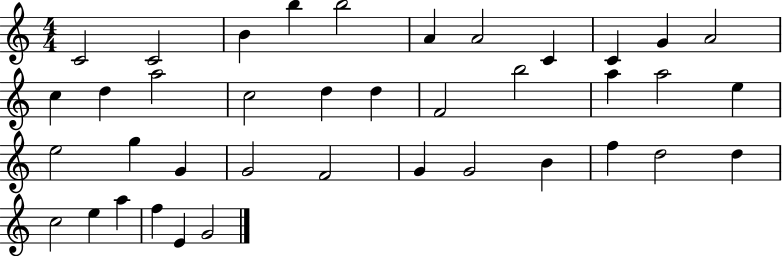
{
  \clef treble
  \numericTimeSignature
  \time 4/4
  \key c \major
  c'2 c'2 | b'4 b''4 b''2 | a'4 a'2 c'4 | c'4 g'4 a'2 | \break c''4 d''4 a''2 | c''2 d''4 d''4 | f'2 b''2 | a''4 a''2 e''4 | \break e''2 g''4 g'4 | g'2 f'2 | g'4 g'2 b'4 | f''4 d''2 d''4 | \break c''2 e''4 a''4 | f''4 e'4 g'2 | \bar "|."
}